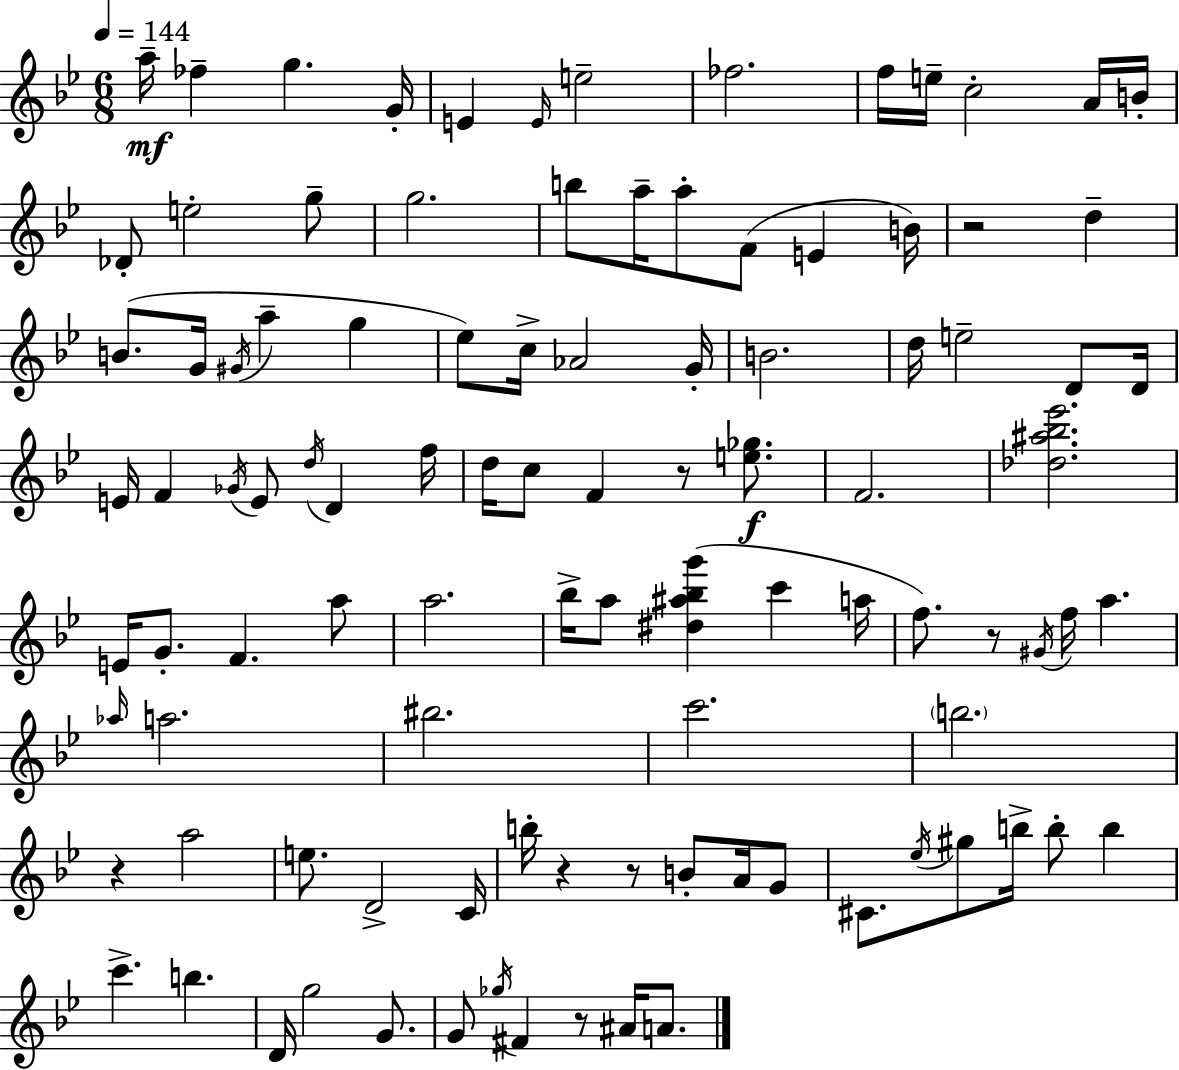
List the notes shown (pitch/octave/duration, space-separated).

A5/s Fb5/q G5/q. G4/s E4/q {E4/s} E5/h Fb5/h. F5/s E5/s C5/h A4/s B4/s Db4/e E5/h G5/e G5/h. B5/e A5/s A5/e F4/e E4/q B4/s R/h D5/q B4/e. G4/s {G#4/s} A5/q G5/q Eb5/e C5/s Ab4/h G4/s B4/h. D5/s E5/h D4/e D4/s E4/s F4/q {Gb4/s} E4/e {D5/s} D4/q F5/s D5/s C5/e F4/q R/e [E5,Gb5]/e. F4/h. [Db5,A#5,Bb5,Eb6]/h. E4/s G4/e. F4/q. A5/e A5/h. Bb5/s A5/e [D#5,A#5,Bb5,G6]/q C6/q A5/s F5/e. R/e {G#4/s} F5/s A5/q. {Ab5/s} A5/h. B#5/h. C6/h. B5/h. R/q A5/h E5/e. D4/h C4/s B5/s R/q R/e B4/e A4/s G4/e C#4/e. {Eb5/s} G#5/e B5/s B5/e B5/q C6/q. B5/q. D4/s G5/h G4/e. G4/e {Gb5/s} F#4/q R/e A#4/s A4/e.